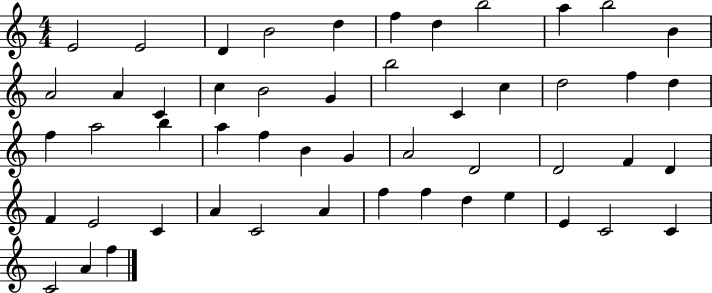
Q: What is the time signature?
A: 4/4